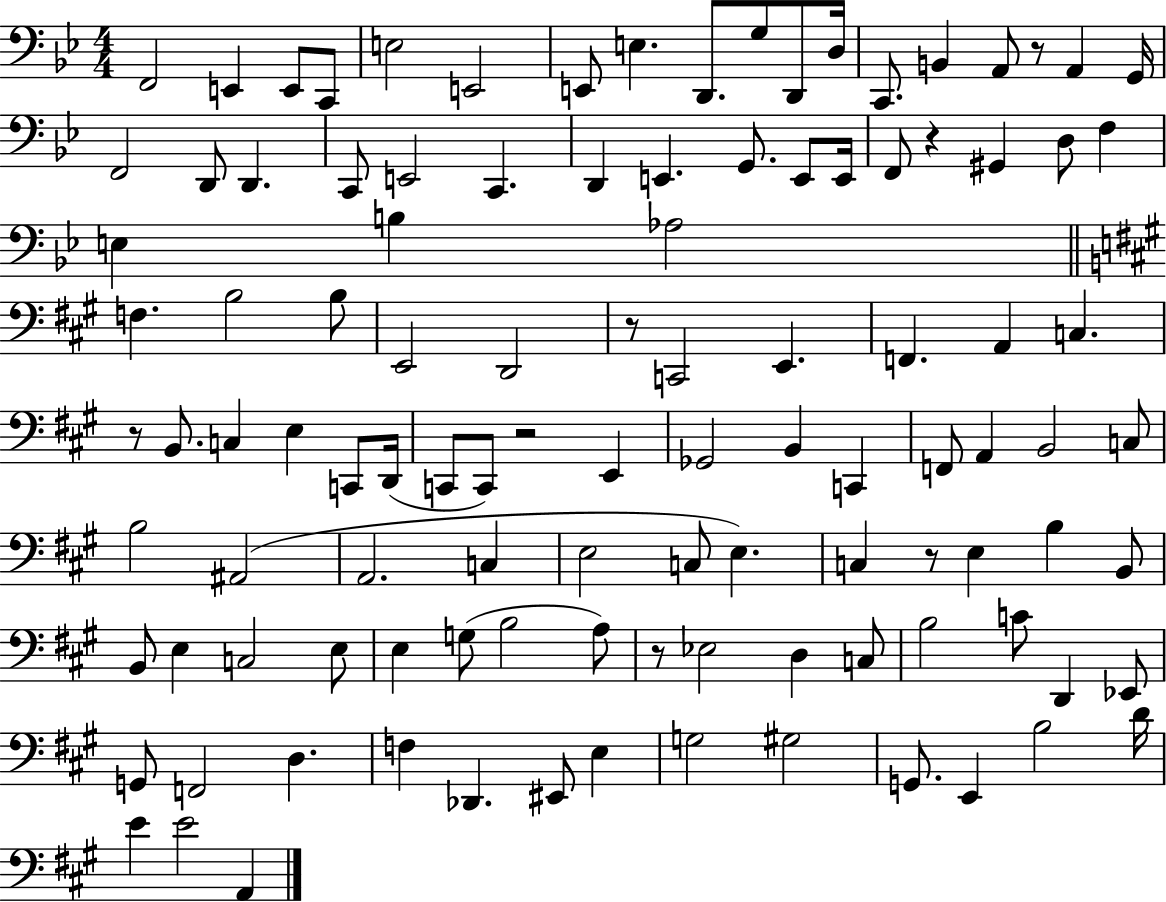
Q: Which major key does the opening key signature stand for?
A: Bb major